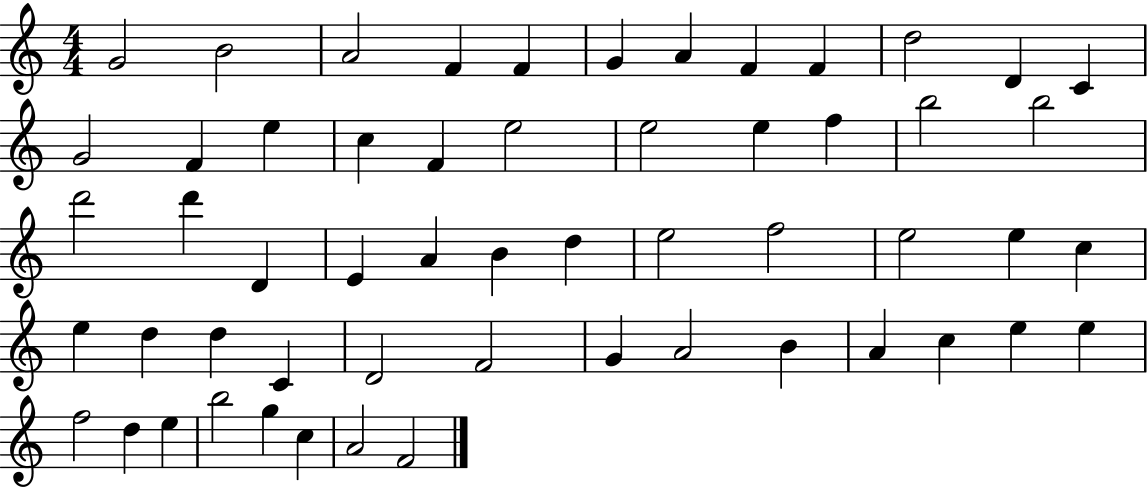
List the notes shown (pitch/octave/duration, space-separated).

G4/h B4/h A4/h F4/q F4/q G4/q A4/q F4/q F4/q D5/h D4/q C4/q G4/h F4/q E5/q C5/q F4/q E5/h E5/h E5/q F5/q B5/h B5/h D6/h D6/q D4/q E4/q A4/q B4/q D5/q E5/h F5/h E5/h E5/q C5/q E5/q D5/q D5/q C4/q D4/h F4/h G4/q A4/h B4/q A4/q C5/q E5/q E5/q F5/h D5/q E5/q B5/h G5/q C5/q A4/h F4/h